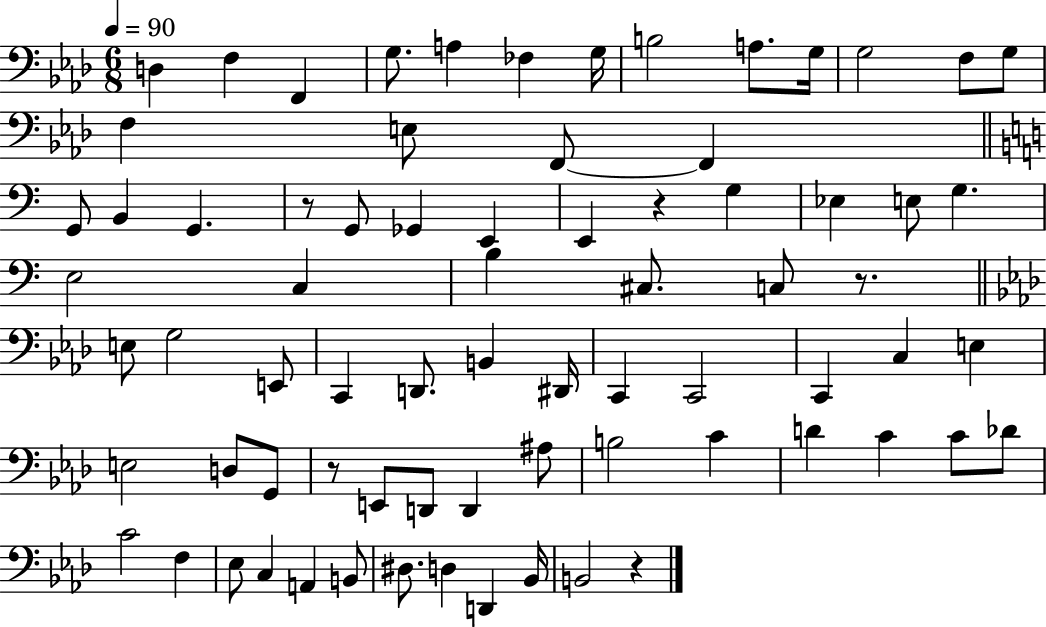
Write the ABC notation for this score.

X:1
T:
M:6/8
L:1/8
Q:1/4=90
K:Ab clef=bass
=D,2 F,2 F,,2 | G,3/2 =A,2 _F,2 G,/2 | =B,4 =A,3/2 G,/2 | G,4 F, G, |
F,2 =E, F,,- F,,2 ||
K:C clef=bass
G,, B,,2 G,,3 | z G,, _G,,2 E,,2 | E,,2 z2 G,2 | _E,2 =E, G,3 |
E,4 C,2 | B,2 ^C,3/2 =C, z3/2 ||
K:Ab clef=bass
=E, G,4 =E,, | C,,2 =D,,3/2 =B,,2 ^D,,/2 | C,,2 C,,4 | C,,2 C,2 =E,2 |
=E,4 =D, G,, | z =E,, =D,, =D,,2 ^A, | =B,4 C2 | =D2 C2 C _D |
C4 F,2 | E, C,2 =A,,2 =B,, | ^D,3/2 =D,2 =D,,2 B,,/2 | =B,,4 z2 |]